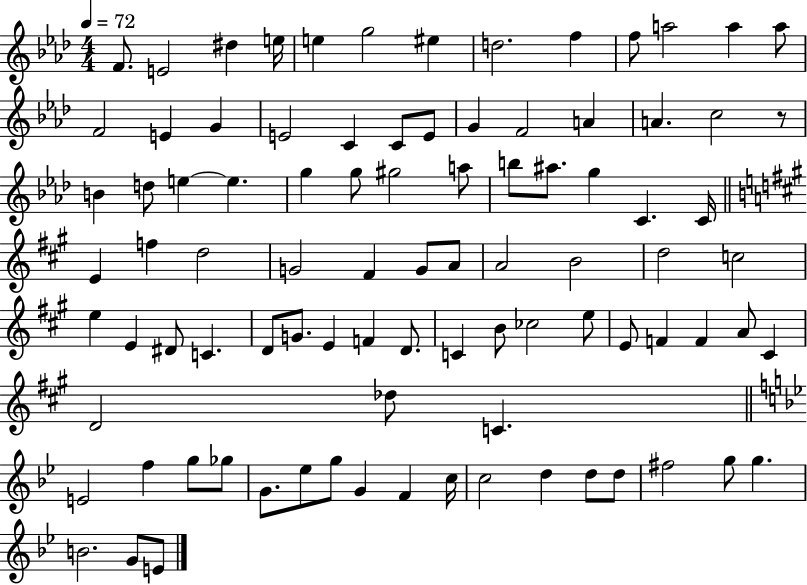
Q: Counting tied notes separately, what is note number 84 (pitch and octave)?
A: D5